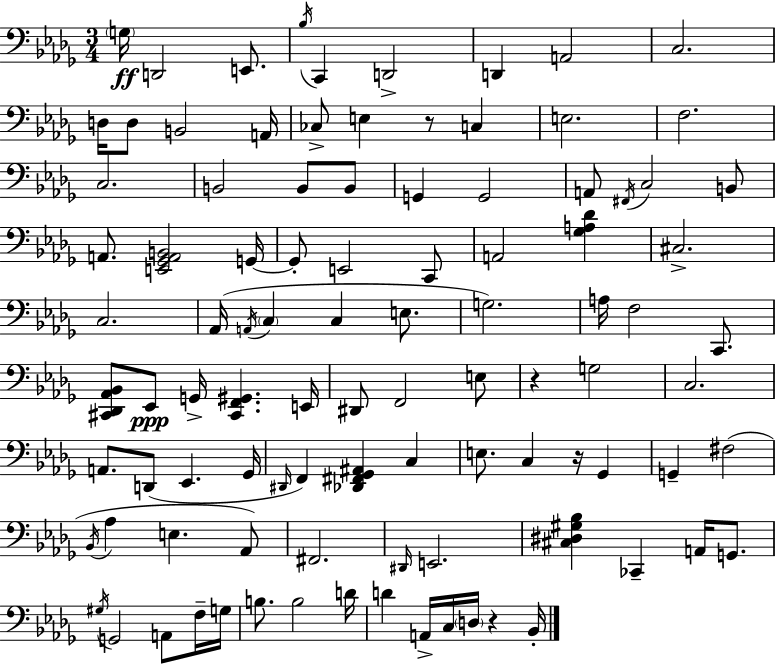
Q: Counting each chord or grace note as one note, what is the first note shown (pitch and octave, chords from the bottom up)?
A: G3